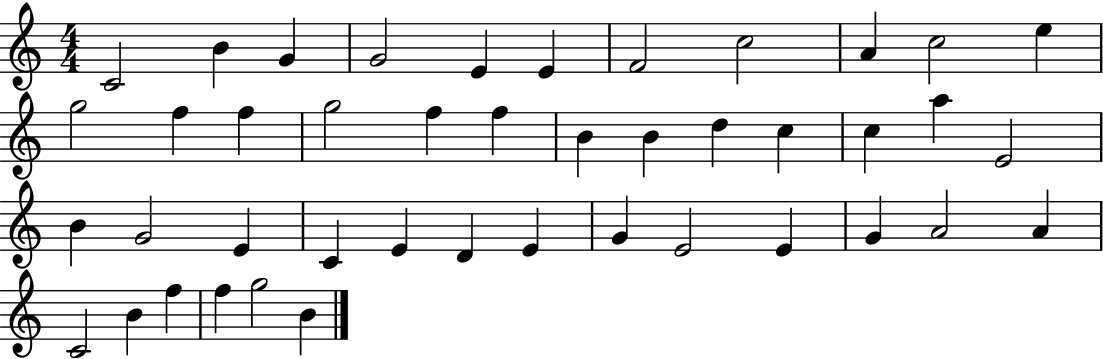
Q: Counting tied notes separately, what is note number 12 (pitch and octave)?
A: G5